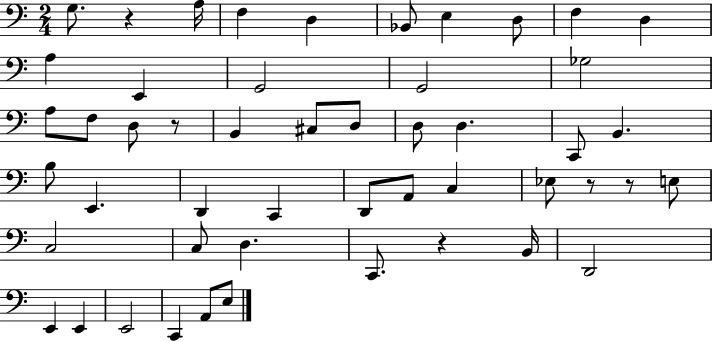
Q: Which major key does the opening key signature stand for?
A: C major